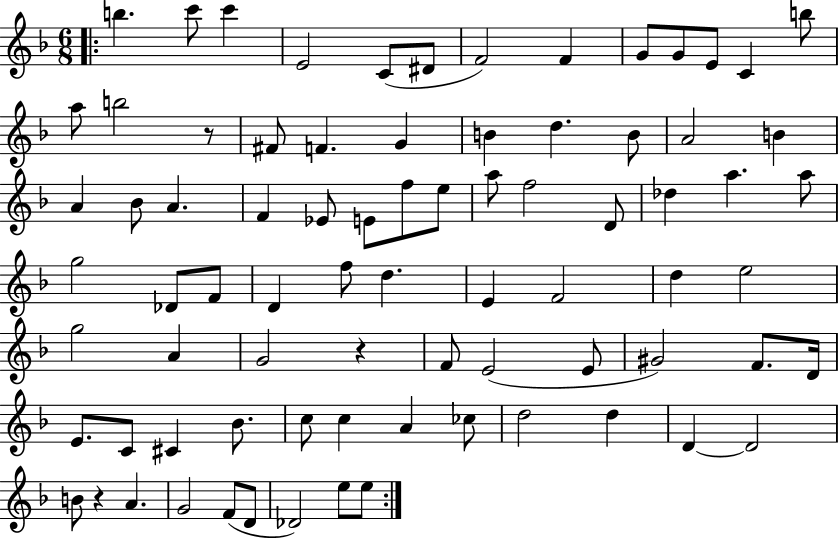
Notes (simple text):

B5/q. C6/e C6/q E4/h C4/e D#4/e F4/h F4/q G4/e G4/e E4/e C4/q B5/e A5/e B5/h R/e F#4/e F4/q. G4/q B4/q D5/q. B4/e A4/h B4/q A4/q Bb4/e A4/q. F4/q Eb4/e E4/e F5/e E5/e A5/e F5/h D4/e Db5/q A5/q. A5/e G5/h Db4/e F4/e D4/q F5/e D5/q. E4/q F4/h D5/q E5/h G5/h A4/q G4/h R/q F4/e E4/h E4/e G#4/h F4/e. D4/s E4/e. C4/e C#4/q Bb4/e. C5/e C5/q A4/q Cb5/e D5/h D5/q D4/q D4/h B4/e R/q A4/q. G4/h F4/e D4/e Db4/h E5/e E5/e